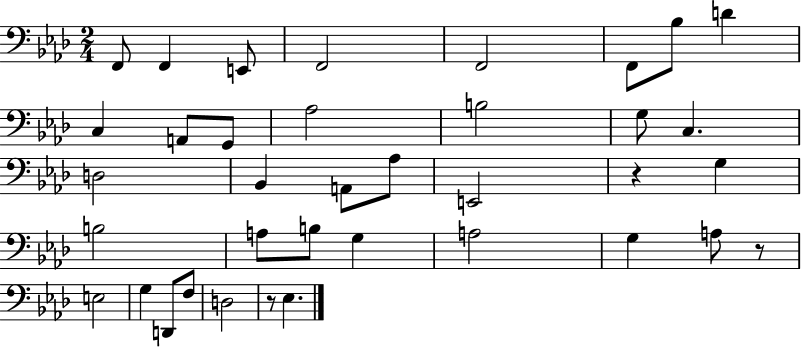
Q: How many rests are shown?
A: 3